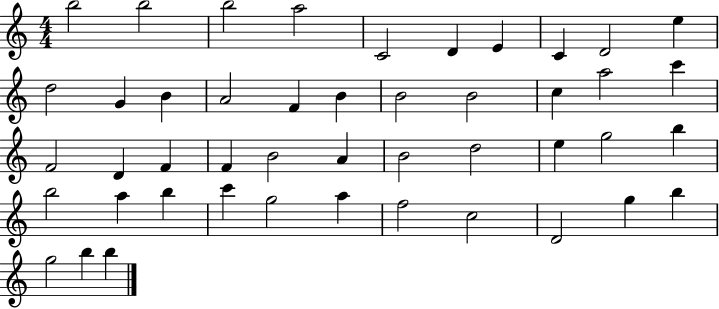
{
  \clef treble
  \numericTimeSignature
  \time 4/4
  \key c \major
  b''2 b''2 | b''2 a''2 | c'2 d'4 e'4 | c'4 d'2 e''4 | \break d''2 g'4 b'4 | a'2 f'4 b'4 | b'2 b'2 | c''4 a''2 c'''4 | \break f'2 d'4 f'4 | f'4 b'2 a'4 | b'2 d''2 | e''4 g''2 b''4 | \break b''2 a''4 b''4 | c'''4 g''2 a''4 | f''2 c''2 | d'2 g''4 b''4 | \break g''2 b''4 b''4 | \bar "|."
}